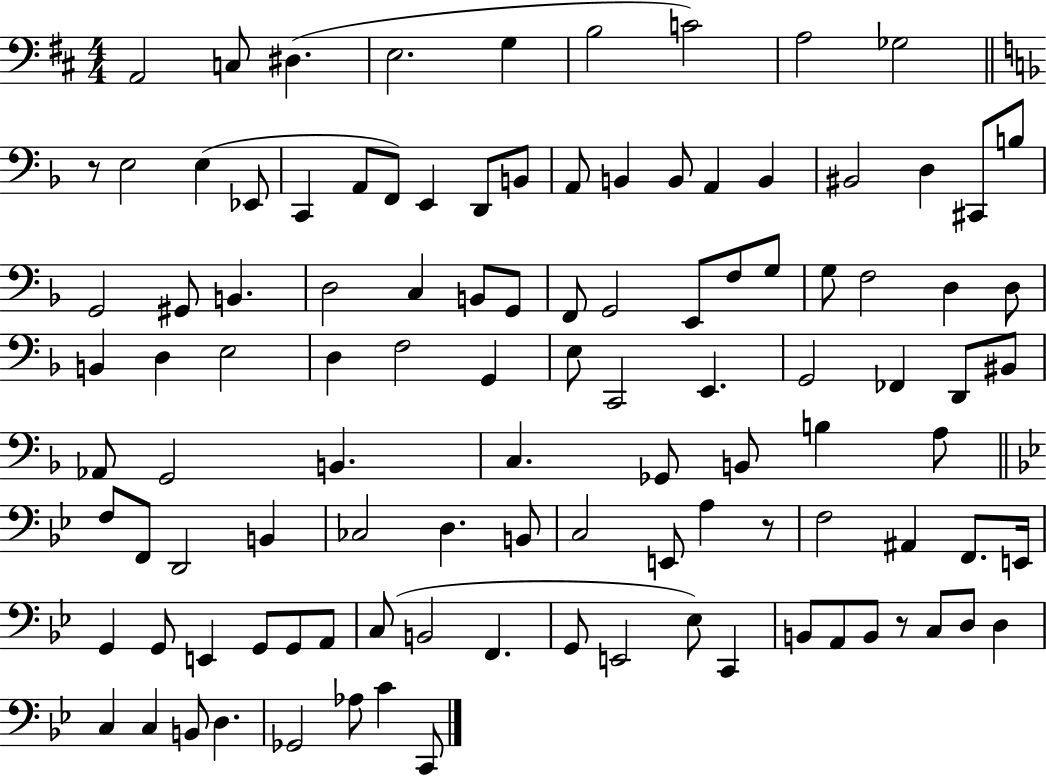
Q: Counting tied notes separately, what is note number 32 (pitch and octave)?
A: C3